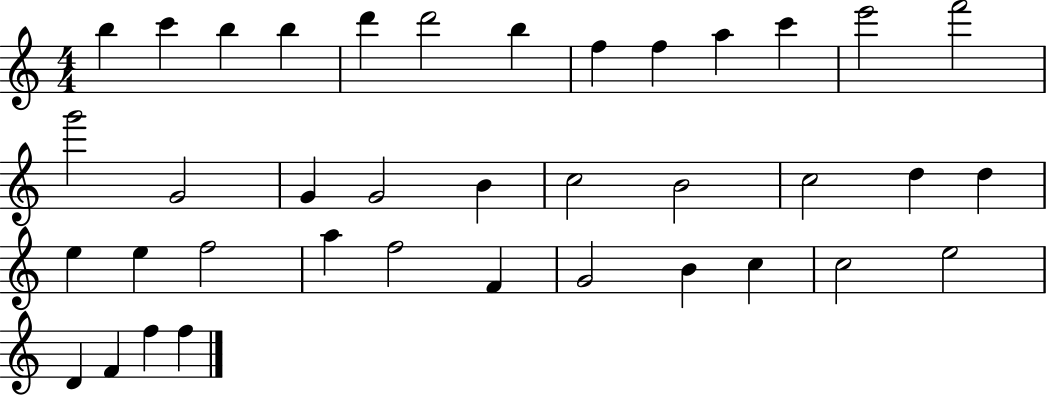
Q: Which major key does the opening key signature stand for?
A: C major